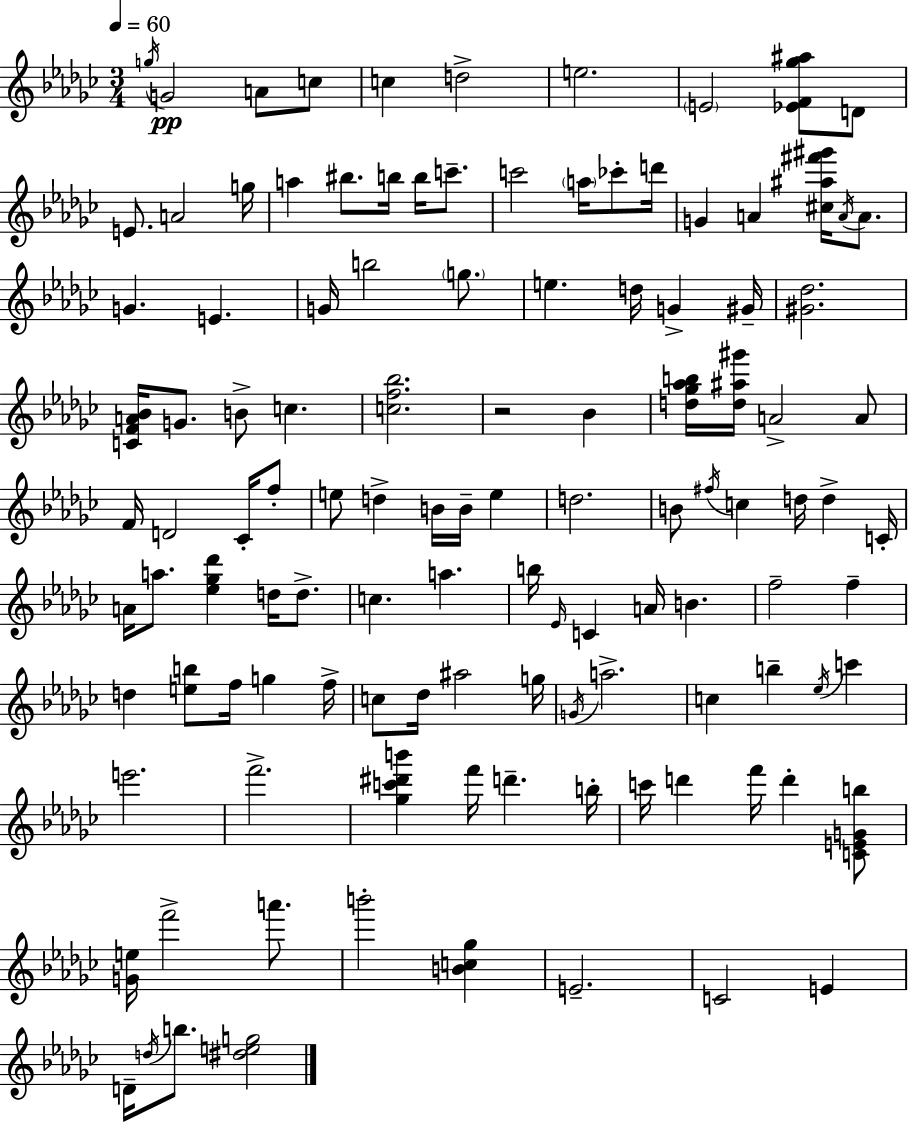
{
  \clef treble
  \numericTimeSignature
  \time 3/4
  \key ees \minor
  \tempo 4 = 60
  \acciaccatura { g''16 }\pp g'2 a'8 c''8 | c''4 d''2-> | e''2. | \parenthesize e'2 <ees' f' ges'' ais''>8 d'8 | \break e'8. a'2 g''16 | a''4 bis''8. b''16 b''16 c'''8.-- | c'''2 \parenthesize a''16 ces'''8-. d'''16 | g'4 a'4 <cis'' ais'' fis''' gis'''>16 \acciaccatura { a'16 } a'8. | \break g'4. e'4. | g'16 b''2 \parenthesize g''8. | e''4. d''16 g'4-> gis'16-- | <gis' des''>2. | \break <c' f' a' bes'>16 g'8. b'8-> c''4. | <c'' f'' bes''>2. | r2 bes'4 | <d'' ges'' aes'' b''>16 <d'' ais'' gis'''>16 a'2-> a'8 | \break f'16 d'2 ces'16-. f''8-. | e''8 d''4-> b'16 b'16-- e''4 | d''2. | b'8 \acciaccatura { fis''16 } c''4 d''16 d''4-> c'16-. | \break a'16 a''8. <ees'' ges'' des'''>4 d''16 d''8.-> | c''4. a''4. | b''16 \grace { ees'16 } c'4 a'16 b'4. | f''2-- f''4-- | \break d''4 <e'' b''>8 f''16 g''4 f''16-> | c''8 des''16 ais''2 g''16 | \acciaccatura { g'16 } a''2.-> | c''4 b''4-- \acciaccatura { ees''16 } c'''4 | \break e'''2. | f'''2.-> | <ges'' c''' dis''' b'''>4 f'''16 d'''4.-- b''16-. | c'''16 d'''4 f'''16 d'''4-. <c' e' g' b''>8 | \break <g' e''>16 f'''2-> a'''8. | b'''2-. <b' c'' ges''>4 | e'2.-- | c'2 e'4 | \break d'16-- \acciaccatura { d''16 } b''8. <dis'' e'' g''>2 | \bar "|."
}